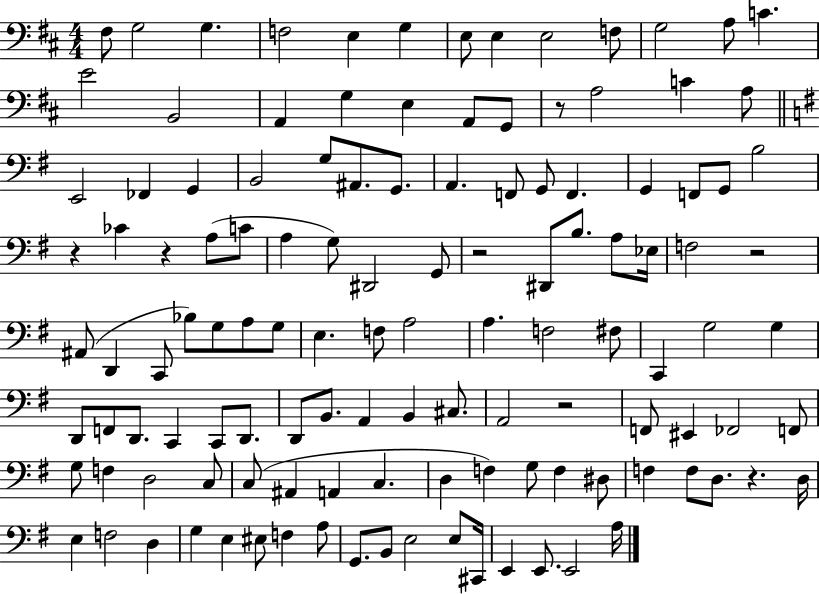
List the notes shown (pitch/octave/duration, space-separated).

F#3/e G3/h G3/q. F3/h E3/q G3/q E3/e E3/q E3/h F3/e G3/h A3/e C4/q. E4/h B2/h A2/q G3/q E3/q A2/e G2/e R/e A3/h C4/q A3/e E2/h Fb2/q G2/q B2/h G3/e A#2/e. G2/e. A2/q. F2/e G2/e F2/q. G2/q F2/e G2/e B3/h R/q Cb4/q R/q A3/e C4/e A3/q G3/e D#2/h G2/e R/h D#2/e B3/e. A3/e Eb3/s F3/h R/h A#2/e D2/q C2/e Bb3/e G3/e A3/e G3/e E3/q. F3/e A3/h A3/q. F3/h F#3/e C2/q G3/h G3/q D2/e F2/e D2/e. C2/q C2/e D2/e. D2/e B2/e. A2/q B2/q C#3/e. A2/h R/h F2/e E#2/q Fb2/h F2/e G3/e F3/q D3/h C3/e C3/e A#2/q A2/q C3/q. D3/q F3/q G3/e F3/q D#3/e F3/q F3/e D3/e. R/q. D3/s E3/q F3/h D3/q G3/q E3/q E#3/e F3/q A3/e G2/e. B2/e E3/h E3/e C#2/s E2/q E2/e. E2/h A3/s